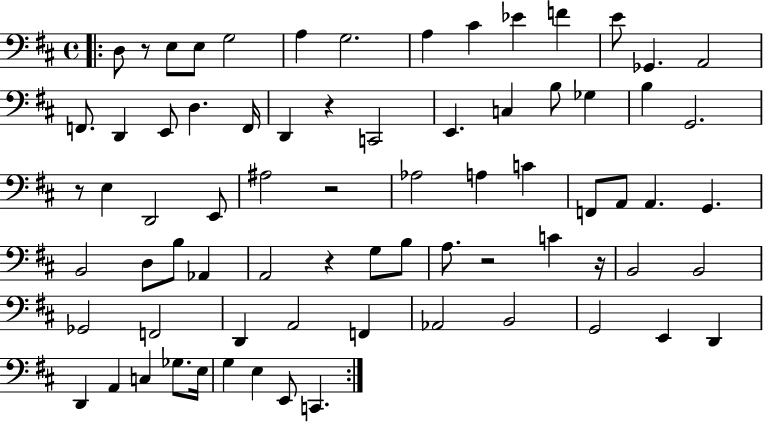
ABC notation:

X:1
T:
M:C
L:1/8
K:D clef=bass
|: D, z E, E, G,4 | A,2 G,6 | A,2 C2 _E2 =F2 | E _G,,3 A,,4 |
=F,,3/2 D,,2 E,, D,3 =F,,/2 | D,,2 z2 =C,,4 | E,,3 =C,2 B, _G,2 | B,2 G,,6 |
z E,2 D,,4 E,, | ^A,4 z4 | _A,4 =A,2 =C2 | =F,, A,, A,,3 G,,3 |
B,,4 D, B, _A,,2 | A,,4 z2 G, B, | A,3/2 z4 =C2 z/2 | B,,4 B,,4 |
_G,,4 =F,,4 | D,,2 A,,4 =F,,2 | _A,,4 B,,4 | G,,4 E,,2 D,,2 |
D,,2 A,,2 =C,2 _G,3/2 E,/2 | G,2 E,2 E,, =C,,3 :|